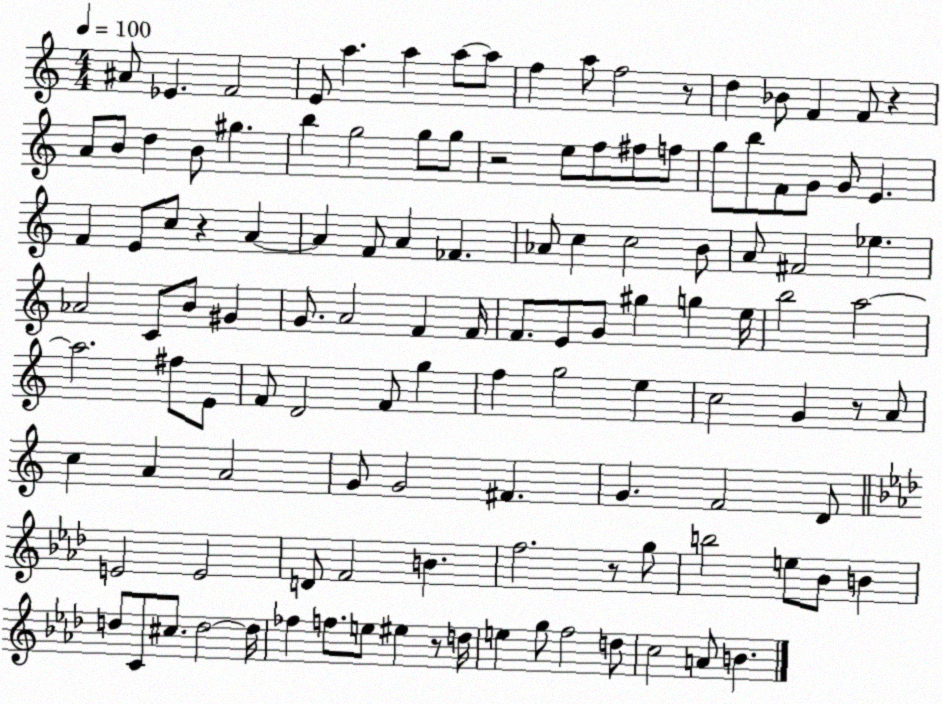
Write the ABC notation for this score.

X:1
T:
M:4/4
L:1/8
Q:1/4=100
K:C
^A _E3 F4 | E a3 a2 a- a | f2 a f4 z | d2 _B F2 F z2 |
A B d2 B ^g3 | b2 g4 g g | z4 e f ^f =f | g b F G G E3 |
F2 E c z2 A2- | A2 F A2 _F3 | _A c2 c4 B | A ^F4 _e3 |
_A4 C B ^G2 | G3/2 A4 F2 F/2 | F3/2 E G ^g2 =g2 e/2 | b4 a4- |
a6 ^f E | F D4 F g2 | f2 g4 e2 | c4 G2 z A |
c2 A2 A4 | G G4 ^F3 | G3 F4 D ||
K:Ab
=E4 =E4 | =D F4 =B3 | f6 z g | =b4 =e _B =B2 |
=d C ^c3/2 =d4- =d/2 | _f2 =f3/2 =e ^e2 z =d/2 | =e2 g f4 =d | c4 =A =B3 |]